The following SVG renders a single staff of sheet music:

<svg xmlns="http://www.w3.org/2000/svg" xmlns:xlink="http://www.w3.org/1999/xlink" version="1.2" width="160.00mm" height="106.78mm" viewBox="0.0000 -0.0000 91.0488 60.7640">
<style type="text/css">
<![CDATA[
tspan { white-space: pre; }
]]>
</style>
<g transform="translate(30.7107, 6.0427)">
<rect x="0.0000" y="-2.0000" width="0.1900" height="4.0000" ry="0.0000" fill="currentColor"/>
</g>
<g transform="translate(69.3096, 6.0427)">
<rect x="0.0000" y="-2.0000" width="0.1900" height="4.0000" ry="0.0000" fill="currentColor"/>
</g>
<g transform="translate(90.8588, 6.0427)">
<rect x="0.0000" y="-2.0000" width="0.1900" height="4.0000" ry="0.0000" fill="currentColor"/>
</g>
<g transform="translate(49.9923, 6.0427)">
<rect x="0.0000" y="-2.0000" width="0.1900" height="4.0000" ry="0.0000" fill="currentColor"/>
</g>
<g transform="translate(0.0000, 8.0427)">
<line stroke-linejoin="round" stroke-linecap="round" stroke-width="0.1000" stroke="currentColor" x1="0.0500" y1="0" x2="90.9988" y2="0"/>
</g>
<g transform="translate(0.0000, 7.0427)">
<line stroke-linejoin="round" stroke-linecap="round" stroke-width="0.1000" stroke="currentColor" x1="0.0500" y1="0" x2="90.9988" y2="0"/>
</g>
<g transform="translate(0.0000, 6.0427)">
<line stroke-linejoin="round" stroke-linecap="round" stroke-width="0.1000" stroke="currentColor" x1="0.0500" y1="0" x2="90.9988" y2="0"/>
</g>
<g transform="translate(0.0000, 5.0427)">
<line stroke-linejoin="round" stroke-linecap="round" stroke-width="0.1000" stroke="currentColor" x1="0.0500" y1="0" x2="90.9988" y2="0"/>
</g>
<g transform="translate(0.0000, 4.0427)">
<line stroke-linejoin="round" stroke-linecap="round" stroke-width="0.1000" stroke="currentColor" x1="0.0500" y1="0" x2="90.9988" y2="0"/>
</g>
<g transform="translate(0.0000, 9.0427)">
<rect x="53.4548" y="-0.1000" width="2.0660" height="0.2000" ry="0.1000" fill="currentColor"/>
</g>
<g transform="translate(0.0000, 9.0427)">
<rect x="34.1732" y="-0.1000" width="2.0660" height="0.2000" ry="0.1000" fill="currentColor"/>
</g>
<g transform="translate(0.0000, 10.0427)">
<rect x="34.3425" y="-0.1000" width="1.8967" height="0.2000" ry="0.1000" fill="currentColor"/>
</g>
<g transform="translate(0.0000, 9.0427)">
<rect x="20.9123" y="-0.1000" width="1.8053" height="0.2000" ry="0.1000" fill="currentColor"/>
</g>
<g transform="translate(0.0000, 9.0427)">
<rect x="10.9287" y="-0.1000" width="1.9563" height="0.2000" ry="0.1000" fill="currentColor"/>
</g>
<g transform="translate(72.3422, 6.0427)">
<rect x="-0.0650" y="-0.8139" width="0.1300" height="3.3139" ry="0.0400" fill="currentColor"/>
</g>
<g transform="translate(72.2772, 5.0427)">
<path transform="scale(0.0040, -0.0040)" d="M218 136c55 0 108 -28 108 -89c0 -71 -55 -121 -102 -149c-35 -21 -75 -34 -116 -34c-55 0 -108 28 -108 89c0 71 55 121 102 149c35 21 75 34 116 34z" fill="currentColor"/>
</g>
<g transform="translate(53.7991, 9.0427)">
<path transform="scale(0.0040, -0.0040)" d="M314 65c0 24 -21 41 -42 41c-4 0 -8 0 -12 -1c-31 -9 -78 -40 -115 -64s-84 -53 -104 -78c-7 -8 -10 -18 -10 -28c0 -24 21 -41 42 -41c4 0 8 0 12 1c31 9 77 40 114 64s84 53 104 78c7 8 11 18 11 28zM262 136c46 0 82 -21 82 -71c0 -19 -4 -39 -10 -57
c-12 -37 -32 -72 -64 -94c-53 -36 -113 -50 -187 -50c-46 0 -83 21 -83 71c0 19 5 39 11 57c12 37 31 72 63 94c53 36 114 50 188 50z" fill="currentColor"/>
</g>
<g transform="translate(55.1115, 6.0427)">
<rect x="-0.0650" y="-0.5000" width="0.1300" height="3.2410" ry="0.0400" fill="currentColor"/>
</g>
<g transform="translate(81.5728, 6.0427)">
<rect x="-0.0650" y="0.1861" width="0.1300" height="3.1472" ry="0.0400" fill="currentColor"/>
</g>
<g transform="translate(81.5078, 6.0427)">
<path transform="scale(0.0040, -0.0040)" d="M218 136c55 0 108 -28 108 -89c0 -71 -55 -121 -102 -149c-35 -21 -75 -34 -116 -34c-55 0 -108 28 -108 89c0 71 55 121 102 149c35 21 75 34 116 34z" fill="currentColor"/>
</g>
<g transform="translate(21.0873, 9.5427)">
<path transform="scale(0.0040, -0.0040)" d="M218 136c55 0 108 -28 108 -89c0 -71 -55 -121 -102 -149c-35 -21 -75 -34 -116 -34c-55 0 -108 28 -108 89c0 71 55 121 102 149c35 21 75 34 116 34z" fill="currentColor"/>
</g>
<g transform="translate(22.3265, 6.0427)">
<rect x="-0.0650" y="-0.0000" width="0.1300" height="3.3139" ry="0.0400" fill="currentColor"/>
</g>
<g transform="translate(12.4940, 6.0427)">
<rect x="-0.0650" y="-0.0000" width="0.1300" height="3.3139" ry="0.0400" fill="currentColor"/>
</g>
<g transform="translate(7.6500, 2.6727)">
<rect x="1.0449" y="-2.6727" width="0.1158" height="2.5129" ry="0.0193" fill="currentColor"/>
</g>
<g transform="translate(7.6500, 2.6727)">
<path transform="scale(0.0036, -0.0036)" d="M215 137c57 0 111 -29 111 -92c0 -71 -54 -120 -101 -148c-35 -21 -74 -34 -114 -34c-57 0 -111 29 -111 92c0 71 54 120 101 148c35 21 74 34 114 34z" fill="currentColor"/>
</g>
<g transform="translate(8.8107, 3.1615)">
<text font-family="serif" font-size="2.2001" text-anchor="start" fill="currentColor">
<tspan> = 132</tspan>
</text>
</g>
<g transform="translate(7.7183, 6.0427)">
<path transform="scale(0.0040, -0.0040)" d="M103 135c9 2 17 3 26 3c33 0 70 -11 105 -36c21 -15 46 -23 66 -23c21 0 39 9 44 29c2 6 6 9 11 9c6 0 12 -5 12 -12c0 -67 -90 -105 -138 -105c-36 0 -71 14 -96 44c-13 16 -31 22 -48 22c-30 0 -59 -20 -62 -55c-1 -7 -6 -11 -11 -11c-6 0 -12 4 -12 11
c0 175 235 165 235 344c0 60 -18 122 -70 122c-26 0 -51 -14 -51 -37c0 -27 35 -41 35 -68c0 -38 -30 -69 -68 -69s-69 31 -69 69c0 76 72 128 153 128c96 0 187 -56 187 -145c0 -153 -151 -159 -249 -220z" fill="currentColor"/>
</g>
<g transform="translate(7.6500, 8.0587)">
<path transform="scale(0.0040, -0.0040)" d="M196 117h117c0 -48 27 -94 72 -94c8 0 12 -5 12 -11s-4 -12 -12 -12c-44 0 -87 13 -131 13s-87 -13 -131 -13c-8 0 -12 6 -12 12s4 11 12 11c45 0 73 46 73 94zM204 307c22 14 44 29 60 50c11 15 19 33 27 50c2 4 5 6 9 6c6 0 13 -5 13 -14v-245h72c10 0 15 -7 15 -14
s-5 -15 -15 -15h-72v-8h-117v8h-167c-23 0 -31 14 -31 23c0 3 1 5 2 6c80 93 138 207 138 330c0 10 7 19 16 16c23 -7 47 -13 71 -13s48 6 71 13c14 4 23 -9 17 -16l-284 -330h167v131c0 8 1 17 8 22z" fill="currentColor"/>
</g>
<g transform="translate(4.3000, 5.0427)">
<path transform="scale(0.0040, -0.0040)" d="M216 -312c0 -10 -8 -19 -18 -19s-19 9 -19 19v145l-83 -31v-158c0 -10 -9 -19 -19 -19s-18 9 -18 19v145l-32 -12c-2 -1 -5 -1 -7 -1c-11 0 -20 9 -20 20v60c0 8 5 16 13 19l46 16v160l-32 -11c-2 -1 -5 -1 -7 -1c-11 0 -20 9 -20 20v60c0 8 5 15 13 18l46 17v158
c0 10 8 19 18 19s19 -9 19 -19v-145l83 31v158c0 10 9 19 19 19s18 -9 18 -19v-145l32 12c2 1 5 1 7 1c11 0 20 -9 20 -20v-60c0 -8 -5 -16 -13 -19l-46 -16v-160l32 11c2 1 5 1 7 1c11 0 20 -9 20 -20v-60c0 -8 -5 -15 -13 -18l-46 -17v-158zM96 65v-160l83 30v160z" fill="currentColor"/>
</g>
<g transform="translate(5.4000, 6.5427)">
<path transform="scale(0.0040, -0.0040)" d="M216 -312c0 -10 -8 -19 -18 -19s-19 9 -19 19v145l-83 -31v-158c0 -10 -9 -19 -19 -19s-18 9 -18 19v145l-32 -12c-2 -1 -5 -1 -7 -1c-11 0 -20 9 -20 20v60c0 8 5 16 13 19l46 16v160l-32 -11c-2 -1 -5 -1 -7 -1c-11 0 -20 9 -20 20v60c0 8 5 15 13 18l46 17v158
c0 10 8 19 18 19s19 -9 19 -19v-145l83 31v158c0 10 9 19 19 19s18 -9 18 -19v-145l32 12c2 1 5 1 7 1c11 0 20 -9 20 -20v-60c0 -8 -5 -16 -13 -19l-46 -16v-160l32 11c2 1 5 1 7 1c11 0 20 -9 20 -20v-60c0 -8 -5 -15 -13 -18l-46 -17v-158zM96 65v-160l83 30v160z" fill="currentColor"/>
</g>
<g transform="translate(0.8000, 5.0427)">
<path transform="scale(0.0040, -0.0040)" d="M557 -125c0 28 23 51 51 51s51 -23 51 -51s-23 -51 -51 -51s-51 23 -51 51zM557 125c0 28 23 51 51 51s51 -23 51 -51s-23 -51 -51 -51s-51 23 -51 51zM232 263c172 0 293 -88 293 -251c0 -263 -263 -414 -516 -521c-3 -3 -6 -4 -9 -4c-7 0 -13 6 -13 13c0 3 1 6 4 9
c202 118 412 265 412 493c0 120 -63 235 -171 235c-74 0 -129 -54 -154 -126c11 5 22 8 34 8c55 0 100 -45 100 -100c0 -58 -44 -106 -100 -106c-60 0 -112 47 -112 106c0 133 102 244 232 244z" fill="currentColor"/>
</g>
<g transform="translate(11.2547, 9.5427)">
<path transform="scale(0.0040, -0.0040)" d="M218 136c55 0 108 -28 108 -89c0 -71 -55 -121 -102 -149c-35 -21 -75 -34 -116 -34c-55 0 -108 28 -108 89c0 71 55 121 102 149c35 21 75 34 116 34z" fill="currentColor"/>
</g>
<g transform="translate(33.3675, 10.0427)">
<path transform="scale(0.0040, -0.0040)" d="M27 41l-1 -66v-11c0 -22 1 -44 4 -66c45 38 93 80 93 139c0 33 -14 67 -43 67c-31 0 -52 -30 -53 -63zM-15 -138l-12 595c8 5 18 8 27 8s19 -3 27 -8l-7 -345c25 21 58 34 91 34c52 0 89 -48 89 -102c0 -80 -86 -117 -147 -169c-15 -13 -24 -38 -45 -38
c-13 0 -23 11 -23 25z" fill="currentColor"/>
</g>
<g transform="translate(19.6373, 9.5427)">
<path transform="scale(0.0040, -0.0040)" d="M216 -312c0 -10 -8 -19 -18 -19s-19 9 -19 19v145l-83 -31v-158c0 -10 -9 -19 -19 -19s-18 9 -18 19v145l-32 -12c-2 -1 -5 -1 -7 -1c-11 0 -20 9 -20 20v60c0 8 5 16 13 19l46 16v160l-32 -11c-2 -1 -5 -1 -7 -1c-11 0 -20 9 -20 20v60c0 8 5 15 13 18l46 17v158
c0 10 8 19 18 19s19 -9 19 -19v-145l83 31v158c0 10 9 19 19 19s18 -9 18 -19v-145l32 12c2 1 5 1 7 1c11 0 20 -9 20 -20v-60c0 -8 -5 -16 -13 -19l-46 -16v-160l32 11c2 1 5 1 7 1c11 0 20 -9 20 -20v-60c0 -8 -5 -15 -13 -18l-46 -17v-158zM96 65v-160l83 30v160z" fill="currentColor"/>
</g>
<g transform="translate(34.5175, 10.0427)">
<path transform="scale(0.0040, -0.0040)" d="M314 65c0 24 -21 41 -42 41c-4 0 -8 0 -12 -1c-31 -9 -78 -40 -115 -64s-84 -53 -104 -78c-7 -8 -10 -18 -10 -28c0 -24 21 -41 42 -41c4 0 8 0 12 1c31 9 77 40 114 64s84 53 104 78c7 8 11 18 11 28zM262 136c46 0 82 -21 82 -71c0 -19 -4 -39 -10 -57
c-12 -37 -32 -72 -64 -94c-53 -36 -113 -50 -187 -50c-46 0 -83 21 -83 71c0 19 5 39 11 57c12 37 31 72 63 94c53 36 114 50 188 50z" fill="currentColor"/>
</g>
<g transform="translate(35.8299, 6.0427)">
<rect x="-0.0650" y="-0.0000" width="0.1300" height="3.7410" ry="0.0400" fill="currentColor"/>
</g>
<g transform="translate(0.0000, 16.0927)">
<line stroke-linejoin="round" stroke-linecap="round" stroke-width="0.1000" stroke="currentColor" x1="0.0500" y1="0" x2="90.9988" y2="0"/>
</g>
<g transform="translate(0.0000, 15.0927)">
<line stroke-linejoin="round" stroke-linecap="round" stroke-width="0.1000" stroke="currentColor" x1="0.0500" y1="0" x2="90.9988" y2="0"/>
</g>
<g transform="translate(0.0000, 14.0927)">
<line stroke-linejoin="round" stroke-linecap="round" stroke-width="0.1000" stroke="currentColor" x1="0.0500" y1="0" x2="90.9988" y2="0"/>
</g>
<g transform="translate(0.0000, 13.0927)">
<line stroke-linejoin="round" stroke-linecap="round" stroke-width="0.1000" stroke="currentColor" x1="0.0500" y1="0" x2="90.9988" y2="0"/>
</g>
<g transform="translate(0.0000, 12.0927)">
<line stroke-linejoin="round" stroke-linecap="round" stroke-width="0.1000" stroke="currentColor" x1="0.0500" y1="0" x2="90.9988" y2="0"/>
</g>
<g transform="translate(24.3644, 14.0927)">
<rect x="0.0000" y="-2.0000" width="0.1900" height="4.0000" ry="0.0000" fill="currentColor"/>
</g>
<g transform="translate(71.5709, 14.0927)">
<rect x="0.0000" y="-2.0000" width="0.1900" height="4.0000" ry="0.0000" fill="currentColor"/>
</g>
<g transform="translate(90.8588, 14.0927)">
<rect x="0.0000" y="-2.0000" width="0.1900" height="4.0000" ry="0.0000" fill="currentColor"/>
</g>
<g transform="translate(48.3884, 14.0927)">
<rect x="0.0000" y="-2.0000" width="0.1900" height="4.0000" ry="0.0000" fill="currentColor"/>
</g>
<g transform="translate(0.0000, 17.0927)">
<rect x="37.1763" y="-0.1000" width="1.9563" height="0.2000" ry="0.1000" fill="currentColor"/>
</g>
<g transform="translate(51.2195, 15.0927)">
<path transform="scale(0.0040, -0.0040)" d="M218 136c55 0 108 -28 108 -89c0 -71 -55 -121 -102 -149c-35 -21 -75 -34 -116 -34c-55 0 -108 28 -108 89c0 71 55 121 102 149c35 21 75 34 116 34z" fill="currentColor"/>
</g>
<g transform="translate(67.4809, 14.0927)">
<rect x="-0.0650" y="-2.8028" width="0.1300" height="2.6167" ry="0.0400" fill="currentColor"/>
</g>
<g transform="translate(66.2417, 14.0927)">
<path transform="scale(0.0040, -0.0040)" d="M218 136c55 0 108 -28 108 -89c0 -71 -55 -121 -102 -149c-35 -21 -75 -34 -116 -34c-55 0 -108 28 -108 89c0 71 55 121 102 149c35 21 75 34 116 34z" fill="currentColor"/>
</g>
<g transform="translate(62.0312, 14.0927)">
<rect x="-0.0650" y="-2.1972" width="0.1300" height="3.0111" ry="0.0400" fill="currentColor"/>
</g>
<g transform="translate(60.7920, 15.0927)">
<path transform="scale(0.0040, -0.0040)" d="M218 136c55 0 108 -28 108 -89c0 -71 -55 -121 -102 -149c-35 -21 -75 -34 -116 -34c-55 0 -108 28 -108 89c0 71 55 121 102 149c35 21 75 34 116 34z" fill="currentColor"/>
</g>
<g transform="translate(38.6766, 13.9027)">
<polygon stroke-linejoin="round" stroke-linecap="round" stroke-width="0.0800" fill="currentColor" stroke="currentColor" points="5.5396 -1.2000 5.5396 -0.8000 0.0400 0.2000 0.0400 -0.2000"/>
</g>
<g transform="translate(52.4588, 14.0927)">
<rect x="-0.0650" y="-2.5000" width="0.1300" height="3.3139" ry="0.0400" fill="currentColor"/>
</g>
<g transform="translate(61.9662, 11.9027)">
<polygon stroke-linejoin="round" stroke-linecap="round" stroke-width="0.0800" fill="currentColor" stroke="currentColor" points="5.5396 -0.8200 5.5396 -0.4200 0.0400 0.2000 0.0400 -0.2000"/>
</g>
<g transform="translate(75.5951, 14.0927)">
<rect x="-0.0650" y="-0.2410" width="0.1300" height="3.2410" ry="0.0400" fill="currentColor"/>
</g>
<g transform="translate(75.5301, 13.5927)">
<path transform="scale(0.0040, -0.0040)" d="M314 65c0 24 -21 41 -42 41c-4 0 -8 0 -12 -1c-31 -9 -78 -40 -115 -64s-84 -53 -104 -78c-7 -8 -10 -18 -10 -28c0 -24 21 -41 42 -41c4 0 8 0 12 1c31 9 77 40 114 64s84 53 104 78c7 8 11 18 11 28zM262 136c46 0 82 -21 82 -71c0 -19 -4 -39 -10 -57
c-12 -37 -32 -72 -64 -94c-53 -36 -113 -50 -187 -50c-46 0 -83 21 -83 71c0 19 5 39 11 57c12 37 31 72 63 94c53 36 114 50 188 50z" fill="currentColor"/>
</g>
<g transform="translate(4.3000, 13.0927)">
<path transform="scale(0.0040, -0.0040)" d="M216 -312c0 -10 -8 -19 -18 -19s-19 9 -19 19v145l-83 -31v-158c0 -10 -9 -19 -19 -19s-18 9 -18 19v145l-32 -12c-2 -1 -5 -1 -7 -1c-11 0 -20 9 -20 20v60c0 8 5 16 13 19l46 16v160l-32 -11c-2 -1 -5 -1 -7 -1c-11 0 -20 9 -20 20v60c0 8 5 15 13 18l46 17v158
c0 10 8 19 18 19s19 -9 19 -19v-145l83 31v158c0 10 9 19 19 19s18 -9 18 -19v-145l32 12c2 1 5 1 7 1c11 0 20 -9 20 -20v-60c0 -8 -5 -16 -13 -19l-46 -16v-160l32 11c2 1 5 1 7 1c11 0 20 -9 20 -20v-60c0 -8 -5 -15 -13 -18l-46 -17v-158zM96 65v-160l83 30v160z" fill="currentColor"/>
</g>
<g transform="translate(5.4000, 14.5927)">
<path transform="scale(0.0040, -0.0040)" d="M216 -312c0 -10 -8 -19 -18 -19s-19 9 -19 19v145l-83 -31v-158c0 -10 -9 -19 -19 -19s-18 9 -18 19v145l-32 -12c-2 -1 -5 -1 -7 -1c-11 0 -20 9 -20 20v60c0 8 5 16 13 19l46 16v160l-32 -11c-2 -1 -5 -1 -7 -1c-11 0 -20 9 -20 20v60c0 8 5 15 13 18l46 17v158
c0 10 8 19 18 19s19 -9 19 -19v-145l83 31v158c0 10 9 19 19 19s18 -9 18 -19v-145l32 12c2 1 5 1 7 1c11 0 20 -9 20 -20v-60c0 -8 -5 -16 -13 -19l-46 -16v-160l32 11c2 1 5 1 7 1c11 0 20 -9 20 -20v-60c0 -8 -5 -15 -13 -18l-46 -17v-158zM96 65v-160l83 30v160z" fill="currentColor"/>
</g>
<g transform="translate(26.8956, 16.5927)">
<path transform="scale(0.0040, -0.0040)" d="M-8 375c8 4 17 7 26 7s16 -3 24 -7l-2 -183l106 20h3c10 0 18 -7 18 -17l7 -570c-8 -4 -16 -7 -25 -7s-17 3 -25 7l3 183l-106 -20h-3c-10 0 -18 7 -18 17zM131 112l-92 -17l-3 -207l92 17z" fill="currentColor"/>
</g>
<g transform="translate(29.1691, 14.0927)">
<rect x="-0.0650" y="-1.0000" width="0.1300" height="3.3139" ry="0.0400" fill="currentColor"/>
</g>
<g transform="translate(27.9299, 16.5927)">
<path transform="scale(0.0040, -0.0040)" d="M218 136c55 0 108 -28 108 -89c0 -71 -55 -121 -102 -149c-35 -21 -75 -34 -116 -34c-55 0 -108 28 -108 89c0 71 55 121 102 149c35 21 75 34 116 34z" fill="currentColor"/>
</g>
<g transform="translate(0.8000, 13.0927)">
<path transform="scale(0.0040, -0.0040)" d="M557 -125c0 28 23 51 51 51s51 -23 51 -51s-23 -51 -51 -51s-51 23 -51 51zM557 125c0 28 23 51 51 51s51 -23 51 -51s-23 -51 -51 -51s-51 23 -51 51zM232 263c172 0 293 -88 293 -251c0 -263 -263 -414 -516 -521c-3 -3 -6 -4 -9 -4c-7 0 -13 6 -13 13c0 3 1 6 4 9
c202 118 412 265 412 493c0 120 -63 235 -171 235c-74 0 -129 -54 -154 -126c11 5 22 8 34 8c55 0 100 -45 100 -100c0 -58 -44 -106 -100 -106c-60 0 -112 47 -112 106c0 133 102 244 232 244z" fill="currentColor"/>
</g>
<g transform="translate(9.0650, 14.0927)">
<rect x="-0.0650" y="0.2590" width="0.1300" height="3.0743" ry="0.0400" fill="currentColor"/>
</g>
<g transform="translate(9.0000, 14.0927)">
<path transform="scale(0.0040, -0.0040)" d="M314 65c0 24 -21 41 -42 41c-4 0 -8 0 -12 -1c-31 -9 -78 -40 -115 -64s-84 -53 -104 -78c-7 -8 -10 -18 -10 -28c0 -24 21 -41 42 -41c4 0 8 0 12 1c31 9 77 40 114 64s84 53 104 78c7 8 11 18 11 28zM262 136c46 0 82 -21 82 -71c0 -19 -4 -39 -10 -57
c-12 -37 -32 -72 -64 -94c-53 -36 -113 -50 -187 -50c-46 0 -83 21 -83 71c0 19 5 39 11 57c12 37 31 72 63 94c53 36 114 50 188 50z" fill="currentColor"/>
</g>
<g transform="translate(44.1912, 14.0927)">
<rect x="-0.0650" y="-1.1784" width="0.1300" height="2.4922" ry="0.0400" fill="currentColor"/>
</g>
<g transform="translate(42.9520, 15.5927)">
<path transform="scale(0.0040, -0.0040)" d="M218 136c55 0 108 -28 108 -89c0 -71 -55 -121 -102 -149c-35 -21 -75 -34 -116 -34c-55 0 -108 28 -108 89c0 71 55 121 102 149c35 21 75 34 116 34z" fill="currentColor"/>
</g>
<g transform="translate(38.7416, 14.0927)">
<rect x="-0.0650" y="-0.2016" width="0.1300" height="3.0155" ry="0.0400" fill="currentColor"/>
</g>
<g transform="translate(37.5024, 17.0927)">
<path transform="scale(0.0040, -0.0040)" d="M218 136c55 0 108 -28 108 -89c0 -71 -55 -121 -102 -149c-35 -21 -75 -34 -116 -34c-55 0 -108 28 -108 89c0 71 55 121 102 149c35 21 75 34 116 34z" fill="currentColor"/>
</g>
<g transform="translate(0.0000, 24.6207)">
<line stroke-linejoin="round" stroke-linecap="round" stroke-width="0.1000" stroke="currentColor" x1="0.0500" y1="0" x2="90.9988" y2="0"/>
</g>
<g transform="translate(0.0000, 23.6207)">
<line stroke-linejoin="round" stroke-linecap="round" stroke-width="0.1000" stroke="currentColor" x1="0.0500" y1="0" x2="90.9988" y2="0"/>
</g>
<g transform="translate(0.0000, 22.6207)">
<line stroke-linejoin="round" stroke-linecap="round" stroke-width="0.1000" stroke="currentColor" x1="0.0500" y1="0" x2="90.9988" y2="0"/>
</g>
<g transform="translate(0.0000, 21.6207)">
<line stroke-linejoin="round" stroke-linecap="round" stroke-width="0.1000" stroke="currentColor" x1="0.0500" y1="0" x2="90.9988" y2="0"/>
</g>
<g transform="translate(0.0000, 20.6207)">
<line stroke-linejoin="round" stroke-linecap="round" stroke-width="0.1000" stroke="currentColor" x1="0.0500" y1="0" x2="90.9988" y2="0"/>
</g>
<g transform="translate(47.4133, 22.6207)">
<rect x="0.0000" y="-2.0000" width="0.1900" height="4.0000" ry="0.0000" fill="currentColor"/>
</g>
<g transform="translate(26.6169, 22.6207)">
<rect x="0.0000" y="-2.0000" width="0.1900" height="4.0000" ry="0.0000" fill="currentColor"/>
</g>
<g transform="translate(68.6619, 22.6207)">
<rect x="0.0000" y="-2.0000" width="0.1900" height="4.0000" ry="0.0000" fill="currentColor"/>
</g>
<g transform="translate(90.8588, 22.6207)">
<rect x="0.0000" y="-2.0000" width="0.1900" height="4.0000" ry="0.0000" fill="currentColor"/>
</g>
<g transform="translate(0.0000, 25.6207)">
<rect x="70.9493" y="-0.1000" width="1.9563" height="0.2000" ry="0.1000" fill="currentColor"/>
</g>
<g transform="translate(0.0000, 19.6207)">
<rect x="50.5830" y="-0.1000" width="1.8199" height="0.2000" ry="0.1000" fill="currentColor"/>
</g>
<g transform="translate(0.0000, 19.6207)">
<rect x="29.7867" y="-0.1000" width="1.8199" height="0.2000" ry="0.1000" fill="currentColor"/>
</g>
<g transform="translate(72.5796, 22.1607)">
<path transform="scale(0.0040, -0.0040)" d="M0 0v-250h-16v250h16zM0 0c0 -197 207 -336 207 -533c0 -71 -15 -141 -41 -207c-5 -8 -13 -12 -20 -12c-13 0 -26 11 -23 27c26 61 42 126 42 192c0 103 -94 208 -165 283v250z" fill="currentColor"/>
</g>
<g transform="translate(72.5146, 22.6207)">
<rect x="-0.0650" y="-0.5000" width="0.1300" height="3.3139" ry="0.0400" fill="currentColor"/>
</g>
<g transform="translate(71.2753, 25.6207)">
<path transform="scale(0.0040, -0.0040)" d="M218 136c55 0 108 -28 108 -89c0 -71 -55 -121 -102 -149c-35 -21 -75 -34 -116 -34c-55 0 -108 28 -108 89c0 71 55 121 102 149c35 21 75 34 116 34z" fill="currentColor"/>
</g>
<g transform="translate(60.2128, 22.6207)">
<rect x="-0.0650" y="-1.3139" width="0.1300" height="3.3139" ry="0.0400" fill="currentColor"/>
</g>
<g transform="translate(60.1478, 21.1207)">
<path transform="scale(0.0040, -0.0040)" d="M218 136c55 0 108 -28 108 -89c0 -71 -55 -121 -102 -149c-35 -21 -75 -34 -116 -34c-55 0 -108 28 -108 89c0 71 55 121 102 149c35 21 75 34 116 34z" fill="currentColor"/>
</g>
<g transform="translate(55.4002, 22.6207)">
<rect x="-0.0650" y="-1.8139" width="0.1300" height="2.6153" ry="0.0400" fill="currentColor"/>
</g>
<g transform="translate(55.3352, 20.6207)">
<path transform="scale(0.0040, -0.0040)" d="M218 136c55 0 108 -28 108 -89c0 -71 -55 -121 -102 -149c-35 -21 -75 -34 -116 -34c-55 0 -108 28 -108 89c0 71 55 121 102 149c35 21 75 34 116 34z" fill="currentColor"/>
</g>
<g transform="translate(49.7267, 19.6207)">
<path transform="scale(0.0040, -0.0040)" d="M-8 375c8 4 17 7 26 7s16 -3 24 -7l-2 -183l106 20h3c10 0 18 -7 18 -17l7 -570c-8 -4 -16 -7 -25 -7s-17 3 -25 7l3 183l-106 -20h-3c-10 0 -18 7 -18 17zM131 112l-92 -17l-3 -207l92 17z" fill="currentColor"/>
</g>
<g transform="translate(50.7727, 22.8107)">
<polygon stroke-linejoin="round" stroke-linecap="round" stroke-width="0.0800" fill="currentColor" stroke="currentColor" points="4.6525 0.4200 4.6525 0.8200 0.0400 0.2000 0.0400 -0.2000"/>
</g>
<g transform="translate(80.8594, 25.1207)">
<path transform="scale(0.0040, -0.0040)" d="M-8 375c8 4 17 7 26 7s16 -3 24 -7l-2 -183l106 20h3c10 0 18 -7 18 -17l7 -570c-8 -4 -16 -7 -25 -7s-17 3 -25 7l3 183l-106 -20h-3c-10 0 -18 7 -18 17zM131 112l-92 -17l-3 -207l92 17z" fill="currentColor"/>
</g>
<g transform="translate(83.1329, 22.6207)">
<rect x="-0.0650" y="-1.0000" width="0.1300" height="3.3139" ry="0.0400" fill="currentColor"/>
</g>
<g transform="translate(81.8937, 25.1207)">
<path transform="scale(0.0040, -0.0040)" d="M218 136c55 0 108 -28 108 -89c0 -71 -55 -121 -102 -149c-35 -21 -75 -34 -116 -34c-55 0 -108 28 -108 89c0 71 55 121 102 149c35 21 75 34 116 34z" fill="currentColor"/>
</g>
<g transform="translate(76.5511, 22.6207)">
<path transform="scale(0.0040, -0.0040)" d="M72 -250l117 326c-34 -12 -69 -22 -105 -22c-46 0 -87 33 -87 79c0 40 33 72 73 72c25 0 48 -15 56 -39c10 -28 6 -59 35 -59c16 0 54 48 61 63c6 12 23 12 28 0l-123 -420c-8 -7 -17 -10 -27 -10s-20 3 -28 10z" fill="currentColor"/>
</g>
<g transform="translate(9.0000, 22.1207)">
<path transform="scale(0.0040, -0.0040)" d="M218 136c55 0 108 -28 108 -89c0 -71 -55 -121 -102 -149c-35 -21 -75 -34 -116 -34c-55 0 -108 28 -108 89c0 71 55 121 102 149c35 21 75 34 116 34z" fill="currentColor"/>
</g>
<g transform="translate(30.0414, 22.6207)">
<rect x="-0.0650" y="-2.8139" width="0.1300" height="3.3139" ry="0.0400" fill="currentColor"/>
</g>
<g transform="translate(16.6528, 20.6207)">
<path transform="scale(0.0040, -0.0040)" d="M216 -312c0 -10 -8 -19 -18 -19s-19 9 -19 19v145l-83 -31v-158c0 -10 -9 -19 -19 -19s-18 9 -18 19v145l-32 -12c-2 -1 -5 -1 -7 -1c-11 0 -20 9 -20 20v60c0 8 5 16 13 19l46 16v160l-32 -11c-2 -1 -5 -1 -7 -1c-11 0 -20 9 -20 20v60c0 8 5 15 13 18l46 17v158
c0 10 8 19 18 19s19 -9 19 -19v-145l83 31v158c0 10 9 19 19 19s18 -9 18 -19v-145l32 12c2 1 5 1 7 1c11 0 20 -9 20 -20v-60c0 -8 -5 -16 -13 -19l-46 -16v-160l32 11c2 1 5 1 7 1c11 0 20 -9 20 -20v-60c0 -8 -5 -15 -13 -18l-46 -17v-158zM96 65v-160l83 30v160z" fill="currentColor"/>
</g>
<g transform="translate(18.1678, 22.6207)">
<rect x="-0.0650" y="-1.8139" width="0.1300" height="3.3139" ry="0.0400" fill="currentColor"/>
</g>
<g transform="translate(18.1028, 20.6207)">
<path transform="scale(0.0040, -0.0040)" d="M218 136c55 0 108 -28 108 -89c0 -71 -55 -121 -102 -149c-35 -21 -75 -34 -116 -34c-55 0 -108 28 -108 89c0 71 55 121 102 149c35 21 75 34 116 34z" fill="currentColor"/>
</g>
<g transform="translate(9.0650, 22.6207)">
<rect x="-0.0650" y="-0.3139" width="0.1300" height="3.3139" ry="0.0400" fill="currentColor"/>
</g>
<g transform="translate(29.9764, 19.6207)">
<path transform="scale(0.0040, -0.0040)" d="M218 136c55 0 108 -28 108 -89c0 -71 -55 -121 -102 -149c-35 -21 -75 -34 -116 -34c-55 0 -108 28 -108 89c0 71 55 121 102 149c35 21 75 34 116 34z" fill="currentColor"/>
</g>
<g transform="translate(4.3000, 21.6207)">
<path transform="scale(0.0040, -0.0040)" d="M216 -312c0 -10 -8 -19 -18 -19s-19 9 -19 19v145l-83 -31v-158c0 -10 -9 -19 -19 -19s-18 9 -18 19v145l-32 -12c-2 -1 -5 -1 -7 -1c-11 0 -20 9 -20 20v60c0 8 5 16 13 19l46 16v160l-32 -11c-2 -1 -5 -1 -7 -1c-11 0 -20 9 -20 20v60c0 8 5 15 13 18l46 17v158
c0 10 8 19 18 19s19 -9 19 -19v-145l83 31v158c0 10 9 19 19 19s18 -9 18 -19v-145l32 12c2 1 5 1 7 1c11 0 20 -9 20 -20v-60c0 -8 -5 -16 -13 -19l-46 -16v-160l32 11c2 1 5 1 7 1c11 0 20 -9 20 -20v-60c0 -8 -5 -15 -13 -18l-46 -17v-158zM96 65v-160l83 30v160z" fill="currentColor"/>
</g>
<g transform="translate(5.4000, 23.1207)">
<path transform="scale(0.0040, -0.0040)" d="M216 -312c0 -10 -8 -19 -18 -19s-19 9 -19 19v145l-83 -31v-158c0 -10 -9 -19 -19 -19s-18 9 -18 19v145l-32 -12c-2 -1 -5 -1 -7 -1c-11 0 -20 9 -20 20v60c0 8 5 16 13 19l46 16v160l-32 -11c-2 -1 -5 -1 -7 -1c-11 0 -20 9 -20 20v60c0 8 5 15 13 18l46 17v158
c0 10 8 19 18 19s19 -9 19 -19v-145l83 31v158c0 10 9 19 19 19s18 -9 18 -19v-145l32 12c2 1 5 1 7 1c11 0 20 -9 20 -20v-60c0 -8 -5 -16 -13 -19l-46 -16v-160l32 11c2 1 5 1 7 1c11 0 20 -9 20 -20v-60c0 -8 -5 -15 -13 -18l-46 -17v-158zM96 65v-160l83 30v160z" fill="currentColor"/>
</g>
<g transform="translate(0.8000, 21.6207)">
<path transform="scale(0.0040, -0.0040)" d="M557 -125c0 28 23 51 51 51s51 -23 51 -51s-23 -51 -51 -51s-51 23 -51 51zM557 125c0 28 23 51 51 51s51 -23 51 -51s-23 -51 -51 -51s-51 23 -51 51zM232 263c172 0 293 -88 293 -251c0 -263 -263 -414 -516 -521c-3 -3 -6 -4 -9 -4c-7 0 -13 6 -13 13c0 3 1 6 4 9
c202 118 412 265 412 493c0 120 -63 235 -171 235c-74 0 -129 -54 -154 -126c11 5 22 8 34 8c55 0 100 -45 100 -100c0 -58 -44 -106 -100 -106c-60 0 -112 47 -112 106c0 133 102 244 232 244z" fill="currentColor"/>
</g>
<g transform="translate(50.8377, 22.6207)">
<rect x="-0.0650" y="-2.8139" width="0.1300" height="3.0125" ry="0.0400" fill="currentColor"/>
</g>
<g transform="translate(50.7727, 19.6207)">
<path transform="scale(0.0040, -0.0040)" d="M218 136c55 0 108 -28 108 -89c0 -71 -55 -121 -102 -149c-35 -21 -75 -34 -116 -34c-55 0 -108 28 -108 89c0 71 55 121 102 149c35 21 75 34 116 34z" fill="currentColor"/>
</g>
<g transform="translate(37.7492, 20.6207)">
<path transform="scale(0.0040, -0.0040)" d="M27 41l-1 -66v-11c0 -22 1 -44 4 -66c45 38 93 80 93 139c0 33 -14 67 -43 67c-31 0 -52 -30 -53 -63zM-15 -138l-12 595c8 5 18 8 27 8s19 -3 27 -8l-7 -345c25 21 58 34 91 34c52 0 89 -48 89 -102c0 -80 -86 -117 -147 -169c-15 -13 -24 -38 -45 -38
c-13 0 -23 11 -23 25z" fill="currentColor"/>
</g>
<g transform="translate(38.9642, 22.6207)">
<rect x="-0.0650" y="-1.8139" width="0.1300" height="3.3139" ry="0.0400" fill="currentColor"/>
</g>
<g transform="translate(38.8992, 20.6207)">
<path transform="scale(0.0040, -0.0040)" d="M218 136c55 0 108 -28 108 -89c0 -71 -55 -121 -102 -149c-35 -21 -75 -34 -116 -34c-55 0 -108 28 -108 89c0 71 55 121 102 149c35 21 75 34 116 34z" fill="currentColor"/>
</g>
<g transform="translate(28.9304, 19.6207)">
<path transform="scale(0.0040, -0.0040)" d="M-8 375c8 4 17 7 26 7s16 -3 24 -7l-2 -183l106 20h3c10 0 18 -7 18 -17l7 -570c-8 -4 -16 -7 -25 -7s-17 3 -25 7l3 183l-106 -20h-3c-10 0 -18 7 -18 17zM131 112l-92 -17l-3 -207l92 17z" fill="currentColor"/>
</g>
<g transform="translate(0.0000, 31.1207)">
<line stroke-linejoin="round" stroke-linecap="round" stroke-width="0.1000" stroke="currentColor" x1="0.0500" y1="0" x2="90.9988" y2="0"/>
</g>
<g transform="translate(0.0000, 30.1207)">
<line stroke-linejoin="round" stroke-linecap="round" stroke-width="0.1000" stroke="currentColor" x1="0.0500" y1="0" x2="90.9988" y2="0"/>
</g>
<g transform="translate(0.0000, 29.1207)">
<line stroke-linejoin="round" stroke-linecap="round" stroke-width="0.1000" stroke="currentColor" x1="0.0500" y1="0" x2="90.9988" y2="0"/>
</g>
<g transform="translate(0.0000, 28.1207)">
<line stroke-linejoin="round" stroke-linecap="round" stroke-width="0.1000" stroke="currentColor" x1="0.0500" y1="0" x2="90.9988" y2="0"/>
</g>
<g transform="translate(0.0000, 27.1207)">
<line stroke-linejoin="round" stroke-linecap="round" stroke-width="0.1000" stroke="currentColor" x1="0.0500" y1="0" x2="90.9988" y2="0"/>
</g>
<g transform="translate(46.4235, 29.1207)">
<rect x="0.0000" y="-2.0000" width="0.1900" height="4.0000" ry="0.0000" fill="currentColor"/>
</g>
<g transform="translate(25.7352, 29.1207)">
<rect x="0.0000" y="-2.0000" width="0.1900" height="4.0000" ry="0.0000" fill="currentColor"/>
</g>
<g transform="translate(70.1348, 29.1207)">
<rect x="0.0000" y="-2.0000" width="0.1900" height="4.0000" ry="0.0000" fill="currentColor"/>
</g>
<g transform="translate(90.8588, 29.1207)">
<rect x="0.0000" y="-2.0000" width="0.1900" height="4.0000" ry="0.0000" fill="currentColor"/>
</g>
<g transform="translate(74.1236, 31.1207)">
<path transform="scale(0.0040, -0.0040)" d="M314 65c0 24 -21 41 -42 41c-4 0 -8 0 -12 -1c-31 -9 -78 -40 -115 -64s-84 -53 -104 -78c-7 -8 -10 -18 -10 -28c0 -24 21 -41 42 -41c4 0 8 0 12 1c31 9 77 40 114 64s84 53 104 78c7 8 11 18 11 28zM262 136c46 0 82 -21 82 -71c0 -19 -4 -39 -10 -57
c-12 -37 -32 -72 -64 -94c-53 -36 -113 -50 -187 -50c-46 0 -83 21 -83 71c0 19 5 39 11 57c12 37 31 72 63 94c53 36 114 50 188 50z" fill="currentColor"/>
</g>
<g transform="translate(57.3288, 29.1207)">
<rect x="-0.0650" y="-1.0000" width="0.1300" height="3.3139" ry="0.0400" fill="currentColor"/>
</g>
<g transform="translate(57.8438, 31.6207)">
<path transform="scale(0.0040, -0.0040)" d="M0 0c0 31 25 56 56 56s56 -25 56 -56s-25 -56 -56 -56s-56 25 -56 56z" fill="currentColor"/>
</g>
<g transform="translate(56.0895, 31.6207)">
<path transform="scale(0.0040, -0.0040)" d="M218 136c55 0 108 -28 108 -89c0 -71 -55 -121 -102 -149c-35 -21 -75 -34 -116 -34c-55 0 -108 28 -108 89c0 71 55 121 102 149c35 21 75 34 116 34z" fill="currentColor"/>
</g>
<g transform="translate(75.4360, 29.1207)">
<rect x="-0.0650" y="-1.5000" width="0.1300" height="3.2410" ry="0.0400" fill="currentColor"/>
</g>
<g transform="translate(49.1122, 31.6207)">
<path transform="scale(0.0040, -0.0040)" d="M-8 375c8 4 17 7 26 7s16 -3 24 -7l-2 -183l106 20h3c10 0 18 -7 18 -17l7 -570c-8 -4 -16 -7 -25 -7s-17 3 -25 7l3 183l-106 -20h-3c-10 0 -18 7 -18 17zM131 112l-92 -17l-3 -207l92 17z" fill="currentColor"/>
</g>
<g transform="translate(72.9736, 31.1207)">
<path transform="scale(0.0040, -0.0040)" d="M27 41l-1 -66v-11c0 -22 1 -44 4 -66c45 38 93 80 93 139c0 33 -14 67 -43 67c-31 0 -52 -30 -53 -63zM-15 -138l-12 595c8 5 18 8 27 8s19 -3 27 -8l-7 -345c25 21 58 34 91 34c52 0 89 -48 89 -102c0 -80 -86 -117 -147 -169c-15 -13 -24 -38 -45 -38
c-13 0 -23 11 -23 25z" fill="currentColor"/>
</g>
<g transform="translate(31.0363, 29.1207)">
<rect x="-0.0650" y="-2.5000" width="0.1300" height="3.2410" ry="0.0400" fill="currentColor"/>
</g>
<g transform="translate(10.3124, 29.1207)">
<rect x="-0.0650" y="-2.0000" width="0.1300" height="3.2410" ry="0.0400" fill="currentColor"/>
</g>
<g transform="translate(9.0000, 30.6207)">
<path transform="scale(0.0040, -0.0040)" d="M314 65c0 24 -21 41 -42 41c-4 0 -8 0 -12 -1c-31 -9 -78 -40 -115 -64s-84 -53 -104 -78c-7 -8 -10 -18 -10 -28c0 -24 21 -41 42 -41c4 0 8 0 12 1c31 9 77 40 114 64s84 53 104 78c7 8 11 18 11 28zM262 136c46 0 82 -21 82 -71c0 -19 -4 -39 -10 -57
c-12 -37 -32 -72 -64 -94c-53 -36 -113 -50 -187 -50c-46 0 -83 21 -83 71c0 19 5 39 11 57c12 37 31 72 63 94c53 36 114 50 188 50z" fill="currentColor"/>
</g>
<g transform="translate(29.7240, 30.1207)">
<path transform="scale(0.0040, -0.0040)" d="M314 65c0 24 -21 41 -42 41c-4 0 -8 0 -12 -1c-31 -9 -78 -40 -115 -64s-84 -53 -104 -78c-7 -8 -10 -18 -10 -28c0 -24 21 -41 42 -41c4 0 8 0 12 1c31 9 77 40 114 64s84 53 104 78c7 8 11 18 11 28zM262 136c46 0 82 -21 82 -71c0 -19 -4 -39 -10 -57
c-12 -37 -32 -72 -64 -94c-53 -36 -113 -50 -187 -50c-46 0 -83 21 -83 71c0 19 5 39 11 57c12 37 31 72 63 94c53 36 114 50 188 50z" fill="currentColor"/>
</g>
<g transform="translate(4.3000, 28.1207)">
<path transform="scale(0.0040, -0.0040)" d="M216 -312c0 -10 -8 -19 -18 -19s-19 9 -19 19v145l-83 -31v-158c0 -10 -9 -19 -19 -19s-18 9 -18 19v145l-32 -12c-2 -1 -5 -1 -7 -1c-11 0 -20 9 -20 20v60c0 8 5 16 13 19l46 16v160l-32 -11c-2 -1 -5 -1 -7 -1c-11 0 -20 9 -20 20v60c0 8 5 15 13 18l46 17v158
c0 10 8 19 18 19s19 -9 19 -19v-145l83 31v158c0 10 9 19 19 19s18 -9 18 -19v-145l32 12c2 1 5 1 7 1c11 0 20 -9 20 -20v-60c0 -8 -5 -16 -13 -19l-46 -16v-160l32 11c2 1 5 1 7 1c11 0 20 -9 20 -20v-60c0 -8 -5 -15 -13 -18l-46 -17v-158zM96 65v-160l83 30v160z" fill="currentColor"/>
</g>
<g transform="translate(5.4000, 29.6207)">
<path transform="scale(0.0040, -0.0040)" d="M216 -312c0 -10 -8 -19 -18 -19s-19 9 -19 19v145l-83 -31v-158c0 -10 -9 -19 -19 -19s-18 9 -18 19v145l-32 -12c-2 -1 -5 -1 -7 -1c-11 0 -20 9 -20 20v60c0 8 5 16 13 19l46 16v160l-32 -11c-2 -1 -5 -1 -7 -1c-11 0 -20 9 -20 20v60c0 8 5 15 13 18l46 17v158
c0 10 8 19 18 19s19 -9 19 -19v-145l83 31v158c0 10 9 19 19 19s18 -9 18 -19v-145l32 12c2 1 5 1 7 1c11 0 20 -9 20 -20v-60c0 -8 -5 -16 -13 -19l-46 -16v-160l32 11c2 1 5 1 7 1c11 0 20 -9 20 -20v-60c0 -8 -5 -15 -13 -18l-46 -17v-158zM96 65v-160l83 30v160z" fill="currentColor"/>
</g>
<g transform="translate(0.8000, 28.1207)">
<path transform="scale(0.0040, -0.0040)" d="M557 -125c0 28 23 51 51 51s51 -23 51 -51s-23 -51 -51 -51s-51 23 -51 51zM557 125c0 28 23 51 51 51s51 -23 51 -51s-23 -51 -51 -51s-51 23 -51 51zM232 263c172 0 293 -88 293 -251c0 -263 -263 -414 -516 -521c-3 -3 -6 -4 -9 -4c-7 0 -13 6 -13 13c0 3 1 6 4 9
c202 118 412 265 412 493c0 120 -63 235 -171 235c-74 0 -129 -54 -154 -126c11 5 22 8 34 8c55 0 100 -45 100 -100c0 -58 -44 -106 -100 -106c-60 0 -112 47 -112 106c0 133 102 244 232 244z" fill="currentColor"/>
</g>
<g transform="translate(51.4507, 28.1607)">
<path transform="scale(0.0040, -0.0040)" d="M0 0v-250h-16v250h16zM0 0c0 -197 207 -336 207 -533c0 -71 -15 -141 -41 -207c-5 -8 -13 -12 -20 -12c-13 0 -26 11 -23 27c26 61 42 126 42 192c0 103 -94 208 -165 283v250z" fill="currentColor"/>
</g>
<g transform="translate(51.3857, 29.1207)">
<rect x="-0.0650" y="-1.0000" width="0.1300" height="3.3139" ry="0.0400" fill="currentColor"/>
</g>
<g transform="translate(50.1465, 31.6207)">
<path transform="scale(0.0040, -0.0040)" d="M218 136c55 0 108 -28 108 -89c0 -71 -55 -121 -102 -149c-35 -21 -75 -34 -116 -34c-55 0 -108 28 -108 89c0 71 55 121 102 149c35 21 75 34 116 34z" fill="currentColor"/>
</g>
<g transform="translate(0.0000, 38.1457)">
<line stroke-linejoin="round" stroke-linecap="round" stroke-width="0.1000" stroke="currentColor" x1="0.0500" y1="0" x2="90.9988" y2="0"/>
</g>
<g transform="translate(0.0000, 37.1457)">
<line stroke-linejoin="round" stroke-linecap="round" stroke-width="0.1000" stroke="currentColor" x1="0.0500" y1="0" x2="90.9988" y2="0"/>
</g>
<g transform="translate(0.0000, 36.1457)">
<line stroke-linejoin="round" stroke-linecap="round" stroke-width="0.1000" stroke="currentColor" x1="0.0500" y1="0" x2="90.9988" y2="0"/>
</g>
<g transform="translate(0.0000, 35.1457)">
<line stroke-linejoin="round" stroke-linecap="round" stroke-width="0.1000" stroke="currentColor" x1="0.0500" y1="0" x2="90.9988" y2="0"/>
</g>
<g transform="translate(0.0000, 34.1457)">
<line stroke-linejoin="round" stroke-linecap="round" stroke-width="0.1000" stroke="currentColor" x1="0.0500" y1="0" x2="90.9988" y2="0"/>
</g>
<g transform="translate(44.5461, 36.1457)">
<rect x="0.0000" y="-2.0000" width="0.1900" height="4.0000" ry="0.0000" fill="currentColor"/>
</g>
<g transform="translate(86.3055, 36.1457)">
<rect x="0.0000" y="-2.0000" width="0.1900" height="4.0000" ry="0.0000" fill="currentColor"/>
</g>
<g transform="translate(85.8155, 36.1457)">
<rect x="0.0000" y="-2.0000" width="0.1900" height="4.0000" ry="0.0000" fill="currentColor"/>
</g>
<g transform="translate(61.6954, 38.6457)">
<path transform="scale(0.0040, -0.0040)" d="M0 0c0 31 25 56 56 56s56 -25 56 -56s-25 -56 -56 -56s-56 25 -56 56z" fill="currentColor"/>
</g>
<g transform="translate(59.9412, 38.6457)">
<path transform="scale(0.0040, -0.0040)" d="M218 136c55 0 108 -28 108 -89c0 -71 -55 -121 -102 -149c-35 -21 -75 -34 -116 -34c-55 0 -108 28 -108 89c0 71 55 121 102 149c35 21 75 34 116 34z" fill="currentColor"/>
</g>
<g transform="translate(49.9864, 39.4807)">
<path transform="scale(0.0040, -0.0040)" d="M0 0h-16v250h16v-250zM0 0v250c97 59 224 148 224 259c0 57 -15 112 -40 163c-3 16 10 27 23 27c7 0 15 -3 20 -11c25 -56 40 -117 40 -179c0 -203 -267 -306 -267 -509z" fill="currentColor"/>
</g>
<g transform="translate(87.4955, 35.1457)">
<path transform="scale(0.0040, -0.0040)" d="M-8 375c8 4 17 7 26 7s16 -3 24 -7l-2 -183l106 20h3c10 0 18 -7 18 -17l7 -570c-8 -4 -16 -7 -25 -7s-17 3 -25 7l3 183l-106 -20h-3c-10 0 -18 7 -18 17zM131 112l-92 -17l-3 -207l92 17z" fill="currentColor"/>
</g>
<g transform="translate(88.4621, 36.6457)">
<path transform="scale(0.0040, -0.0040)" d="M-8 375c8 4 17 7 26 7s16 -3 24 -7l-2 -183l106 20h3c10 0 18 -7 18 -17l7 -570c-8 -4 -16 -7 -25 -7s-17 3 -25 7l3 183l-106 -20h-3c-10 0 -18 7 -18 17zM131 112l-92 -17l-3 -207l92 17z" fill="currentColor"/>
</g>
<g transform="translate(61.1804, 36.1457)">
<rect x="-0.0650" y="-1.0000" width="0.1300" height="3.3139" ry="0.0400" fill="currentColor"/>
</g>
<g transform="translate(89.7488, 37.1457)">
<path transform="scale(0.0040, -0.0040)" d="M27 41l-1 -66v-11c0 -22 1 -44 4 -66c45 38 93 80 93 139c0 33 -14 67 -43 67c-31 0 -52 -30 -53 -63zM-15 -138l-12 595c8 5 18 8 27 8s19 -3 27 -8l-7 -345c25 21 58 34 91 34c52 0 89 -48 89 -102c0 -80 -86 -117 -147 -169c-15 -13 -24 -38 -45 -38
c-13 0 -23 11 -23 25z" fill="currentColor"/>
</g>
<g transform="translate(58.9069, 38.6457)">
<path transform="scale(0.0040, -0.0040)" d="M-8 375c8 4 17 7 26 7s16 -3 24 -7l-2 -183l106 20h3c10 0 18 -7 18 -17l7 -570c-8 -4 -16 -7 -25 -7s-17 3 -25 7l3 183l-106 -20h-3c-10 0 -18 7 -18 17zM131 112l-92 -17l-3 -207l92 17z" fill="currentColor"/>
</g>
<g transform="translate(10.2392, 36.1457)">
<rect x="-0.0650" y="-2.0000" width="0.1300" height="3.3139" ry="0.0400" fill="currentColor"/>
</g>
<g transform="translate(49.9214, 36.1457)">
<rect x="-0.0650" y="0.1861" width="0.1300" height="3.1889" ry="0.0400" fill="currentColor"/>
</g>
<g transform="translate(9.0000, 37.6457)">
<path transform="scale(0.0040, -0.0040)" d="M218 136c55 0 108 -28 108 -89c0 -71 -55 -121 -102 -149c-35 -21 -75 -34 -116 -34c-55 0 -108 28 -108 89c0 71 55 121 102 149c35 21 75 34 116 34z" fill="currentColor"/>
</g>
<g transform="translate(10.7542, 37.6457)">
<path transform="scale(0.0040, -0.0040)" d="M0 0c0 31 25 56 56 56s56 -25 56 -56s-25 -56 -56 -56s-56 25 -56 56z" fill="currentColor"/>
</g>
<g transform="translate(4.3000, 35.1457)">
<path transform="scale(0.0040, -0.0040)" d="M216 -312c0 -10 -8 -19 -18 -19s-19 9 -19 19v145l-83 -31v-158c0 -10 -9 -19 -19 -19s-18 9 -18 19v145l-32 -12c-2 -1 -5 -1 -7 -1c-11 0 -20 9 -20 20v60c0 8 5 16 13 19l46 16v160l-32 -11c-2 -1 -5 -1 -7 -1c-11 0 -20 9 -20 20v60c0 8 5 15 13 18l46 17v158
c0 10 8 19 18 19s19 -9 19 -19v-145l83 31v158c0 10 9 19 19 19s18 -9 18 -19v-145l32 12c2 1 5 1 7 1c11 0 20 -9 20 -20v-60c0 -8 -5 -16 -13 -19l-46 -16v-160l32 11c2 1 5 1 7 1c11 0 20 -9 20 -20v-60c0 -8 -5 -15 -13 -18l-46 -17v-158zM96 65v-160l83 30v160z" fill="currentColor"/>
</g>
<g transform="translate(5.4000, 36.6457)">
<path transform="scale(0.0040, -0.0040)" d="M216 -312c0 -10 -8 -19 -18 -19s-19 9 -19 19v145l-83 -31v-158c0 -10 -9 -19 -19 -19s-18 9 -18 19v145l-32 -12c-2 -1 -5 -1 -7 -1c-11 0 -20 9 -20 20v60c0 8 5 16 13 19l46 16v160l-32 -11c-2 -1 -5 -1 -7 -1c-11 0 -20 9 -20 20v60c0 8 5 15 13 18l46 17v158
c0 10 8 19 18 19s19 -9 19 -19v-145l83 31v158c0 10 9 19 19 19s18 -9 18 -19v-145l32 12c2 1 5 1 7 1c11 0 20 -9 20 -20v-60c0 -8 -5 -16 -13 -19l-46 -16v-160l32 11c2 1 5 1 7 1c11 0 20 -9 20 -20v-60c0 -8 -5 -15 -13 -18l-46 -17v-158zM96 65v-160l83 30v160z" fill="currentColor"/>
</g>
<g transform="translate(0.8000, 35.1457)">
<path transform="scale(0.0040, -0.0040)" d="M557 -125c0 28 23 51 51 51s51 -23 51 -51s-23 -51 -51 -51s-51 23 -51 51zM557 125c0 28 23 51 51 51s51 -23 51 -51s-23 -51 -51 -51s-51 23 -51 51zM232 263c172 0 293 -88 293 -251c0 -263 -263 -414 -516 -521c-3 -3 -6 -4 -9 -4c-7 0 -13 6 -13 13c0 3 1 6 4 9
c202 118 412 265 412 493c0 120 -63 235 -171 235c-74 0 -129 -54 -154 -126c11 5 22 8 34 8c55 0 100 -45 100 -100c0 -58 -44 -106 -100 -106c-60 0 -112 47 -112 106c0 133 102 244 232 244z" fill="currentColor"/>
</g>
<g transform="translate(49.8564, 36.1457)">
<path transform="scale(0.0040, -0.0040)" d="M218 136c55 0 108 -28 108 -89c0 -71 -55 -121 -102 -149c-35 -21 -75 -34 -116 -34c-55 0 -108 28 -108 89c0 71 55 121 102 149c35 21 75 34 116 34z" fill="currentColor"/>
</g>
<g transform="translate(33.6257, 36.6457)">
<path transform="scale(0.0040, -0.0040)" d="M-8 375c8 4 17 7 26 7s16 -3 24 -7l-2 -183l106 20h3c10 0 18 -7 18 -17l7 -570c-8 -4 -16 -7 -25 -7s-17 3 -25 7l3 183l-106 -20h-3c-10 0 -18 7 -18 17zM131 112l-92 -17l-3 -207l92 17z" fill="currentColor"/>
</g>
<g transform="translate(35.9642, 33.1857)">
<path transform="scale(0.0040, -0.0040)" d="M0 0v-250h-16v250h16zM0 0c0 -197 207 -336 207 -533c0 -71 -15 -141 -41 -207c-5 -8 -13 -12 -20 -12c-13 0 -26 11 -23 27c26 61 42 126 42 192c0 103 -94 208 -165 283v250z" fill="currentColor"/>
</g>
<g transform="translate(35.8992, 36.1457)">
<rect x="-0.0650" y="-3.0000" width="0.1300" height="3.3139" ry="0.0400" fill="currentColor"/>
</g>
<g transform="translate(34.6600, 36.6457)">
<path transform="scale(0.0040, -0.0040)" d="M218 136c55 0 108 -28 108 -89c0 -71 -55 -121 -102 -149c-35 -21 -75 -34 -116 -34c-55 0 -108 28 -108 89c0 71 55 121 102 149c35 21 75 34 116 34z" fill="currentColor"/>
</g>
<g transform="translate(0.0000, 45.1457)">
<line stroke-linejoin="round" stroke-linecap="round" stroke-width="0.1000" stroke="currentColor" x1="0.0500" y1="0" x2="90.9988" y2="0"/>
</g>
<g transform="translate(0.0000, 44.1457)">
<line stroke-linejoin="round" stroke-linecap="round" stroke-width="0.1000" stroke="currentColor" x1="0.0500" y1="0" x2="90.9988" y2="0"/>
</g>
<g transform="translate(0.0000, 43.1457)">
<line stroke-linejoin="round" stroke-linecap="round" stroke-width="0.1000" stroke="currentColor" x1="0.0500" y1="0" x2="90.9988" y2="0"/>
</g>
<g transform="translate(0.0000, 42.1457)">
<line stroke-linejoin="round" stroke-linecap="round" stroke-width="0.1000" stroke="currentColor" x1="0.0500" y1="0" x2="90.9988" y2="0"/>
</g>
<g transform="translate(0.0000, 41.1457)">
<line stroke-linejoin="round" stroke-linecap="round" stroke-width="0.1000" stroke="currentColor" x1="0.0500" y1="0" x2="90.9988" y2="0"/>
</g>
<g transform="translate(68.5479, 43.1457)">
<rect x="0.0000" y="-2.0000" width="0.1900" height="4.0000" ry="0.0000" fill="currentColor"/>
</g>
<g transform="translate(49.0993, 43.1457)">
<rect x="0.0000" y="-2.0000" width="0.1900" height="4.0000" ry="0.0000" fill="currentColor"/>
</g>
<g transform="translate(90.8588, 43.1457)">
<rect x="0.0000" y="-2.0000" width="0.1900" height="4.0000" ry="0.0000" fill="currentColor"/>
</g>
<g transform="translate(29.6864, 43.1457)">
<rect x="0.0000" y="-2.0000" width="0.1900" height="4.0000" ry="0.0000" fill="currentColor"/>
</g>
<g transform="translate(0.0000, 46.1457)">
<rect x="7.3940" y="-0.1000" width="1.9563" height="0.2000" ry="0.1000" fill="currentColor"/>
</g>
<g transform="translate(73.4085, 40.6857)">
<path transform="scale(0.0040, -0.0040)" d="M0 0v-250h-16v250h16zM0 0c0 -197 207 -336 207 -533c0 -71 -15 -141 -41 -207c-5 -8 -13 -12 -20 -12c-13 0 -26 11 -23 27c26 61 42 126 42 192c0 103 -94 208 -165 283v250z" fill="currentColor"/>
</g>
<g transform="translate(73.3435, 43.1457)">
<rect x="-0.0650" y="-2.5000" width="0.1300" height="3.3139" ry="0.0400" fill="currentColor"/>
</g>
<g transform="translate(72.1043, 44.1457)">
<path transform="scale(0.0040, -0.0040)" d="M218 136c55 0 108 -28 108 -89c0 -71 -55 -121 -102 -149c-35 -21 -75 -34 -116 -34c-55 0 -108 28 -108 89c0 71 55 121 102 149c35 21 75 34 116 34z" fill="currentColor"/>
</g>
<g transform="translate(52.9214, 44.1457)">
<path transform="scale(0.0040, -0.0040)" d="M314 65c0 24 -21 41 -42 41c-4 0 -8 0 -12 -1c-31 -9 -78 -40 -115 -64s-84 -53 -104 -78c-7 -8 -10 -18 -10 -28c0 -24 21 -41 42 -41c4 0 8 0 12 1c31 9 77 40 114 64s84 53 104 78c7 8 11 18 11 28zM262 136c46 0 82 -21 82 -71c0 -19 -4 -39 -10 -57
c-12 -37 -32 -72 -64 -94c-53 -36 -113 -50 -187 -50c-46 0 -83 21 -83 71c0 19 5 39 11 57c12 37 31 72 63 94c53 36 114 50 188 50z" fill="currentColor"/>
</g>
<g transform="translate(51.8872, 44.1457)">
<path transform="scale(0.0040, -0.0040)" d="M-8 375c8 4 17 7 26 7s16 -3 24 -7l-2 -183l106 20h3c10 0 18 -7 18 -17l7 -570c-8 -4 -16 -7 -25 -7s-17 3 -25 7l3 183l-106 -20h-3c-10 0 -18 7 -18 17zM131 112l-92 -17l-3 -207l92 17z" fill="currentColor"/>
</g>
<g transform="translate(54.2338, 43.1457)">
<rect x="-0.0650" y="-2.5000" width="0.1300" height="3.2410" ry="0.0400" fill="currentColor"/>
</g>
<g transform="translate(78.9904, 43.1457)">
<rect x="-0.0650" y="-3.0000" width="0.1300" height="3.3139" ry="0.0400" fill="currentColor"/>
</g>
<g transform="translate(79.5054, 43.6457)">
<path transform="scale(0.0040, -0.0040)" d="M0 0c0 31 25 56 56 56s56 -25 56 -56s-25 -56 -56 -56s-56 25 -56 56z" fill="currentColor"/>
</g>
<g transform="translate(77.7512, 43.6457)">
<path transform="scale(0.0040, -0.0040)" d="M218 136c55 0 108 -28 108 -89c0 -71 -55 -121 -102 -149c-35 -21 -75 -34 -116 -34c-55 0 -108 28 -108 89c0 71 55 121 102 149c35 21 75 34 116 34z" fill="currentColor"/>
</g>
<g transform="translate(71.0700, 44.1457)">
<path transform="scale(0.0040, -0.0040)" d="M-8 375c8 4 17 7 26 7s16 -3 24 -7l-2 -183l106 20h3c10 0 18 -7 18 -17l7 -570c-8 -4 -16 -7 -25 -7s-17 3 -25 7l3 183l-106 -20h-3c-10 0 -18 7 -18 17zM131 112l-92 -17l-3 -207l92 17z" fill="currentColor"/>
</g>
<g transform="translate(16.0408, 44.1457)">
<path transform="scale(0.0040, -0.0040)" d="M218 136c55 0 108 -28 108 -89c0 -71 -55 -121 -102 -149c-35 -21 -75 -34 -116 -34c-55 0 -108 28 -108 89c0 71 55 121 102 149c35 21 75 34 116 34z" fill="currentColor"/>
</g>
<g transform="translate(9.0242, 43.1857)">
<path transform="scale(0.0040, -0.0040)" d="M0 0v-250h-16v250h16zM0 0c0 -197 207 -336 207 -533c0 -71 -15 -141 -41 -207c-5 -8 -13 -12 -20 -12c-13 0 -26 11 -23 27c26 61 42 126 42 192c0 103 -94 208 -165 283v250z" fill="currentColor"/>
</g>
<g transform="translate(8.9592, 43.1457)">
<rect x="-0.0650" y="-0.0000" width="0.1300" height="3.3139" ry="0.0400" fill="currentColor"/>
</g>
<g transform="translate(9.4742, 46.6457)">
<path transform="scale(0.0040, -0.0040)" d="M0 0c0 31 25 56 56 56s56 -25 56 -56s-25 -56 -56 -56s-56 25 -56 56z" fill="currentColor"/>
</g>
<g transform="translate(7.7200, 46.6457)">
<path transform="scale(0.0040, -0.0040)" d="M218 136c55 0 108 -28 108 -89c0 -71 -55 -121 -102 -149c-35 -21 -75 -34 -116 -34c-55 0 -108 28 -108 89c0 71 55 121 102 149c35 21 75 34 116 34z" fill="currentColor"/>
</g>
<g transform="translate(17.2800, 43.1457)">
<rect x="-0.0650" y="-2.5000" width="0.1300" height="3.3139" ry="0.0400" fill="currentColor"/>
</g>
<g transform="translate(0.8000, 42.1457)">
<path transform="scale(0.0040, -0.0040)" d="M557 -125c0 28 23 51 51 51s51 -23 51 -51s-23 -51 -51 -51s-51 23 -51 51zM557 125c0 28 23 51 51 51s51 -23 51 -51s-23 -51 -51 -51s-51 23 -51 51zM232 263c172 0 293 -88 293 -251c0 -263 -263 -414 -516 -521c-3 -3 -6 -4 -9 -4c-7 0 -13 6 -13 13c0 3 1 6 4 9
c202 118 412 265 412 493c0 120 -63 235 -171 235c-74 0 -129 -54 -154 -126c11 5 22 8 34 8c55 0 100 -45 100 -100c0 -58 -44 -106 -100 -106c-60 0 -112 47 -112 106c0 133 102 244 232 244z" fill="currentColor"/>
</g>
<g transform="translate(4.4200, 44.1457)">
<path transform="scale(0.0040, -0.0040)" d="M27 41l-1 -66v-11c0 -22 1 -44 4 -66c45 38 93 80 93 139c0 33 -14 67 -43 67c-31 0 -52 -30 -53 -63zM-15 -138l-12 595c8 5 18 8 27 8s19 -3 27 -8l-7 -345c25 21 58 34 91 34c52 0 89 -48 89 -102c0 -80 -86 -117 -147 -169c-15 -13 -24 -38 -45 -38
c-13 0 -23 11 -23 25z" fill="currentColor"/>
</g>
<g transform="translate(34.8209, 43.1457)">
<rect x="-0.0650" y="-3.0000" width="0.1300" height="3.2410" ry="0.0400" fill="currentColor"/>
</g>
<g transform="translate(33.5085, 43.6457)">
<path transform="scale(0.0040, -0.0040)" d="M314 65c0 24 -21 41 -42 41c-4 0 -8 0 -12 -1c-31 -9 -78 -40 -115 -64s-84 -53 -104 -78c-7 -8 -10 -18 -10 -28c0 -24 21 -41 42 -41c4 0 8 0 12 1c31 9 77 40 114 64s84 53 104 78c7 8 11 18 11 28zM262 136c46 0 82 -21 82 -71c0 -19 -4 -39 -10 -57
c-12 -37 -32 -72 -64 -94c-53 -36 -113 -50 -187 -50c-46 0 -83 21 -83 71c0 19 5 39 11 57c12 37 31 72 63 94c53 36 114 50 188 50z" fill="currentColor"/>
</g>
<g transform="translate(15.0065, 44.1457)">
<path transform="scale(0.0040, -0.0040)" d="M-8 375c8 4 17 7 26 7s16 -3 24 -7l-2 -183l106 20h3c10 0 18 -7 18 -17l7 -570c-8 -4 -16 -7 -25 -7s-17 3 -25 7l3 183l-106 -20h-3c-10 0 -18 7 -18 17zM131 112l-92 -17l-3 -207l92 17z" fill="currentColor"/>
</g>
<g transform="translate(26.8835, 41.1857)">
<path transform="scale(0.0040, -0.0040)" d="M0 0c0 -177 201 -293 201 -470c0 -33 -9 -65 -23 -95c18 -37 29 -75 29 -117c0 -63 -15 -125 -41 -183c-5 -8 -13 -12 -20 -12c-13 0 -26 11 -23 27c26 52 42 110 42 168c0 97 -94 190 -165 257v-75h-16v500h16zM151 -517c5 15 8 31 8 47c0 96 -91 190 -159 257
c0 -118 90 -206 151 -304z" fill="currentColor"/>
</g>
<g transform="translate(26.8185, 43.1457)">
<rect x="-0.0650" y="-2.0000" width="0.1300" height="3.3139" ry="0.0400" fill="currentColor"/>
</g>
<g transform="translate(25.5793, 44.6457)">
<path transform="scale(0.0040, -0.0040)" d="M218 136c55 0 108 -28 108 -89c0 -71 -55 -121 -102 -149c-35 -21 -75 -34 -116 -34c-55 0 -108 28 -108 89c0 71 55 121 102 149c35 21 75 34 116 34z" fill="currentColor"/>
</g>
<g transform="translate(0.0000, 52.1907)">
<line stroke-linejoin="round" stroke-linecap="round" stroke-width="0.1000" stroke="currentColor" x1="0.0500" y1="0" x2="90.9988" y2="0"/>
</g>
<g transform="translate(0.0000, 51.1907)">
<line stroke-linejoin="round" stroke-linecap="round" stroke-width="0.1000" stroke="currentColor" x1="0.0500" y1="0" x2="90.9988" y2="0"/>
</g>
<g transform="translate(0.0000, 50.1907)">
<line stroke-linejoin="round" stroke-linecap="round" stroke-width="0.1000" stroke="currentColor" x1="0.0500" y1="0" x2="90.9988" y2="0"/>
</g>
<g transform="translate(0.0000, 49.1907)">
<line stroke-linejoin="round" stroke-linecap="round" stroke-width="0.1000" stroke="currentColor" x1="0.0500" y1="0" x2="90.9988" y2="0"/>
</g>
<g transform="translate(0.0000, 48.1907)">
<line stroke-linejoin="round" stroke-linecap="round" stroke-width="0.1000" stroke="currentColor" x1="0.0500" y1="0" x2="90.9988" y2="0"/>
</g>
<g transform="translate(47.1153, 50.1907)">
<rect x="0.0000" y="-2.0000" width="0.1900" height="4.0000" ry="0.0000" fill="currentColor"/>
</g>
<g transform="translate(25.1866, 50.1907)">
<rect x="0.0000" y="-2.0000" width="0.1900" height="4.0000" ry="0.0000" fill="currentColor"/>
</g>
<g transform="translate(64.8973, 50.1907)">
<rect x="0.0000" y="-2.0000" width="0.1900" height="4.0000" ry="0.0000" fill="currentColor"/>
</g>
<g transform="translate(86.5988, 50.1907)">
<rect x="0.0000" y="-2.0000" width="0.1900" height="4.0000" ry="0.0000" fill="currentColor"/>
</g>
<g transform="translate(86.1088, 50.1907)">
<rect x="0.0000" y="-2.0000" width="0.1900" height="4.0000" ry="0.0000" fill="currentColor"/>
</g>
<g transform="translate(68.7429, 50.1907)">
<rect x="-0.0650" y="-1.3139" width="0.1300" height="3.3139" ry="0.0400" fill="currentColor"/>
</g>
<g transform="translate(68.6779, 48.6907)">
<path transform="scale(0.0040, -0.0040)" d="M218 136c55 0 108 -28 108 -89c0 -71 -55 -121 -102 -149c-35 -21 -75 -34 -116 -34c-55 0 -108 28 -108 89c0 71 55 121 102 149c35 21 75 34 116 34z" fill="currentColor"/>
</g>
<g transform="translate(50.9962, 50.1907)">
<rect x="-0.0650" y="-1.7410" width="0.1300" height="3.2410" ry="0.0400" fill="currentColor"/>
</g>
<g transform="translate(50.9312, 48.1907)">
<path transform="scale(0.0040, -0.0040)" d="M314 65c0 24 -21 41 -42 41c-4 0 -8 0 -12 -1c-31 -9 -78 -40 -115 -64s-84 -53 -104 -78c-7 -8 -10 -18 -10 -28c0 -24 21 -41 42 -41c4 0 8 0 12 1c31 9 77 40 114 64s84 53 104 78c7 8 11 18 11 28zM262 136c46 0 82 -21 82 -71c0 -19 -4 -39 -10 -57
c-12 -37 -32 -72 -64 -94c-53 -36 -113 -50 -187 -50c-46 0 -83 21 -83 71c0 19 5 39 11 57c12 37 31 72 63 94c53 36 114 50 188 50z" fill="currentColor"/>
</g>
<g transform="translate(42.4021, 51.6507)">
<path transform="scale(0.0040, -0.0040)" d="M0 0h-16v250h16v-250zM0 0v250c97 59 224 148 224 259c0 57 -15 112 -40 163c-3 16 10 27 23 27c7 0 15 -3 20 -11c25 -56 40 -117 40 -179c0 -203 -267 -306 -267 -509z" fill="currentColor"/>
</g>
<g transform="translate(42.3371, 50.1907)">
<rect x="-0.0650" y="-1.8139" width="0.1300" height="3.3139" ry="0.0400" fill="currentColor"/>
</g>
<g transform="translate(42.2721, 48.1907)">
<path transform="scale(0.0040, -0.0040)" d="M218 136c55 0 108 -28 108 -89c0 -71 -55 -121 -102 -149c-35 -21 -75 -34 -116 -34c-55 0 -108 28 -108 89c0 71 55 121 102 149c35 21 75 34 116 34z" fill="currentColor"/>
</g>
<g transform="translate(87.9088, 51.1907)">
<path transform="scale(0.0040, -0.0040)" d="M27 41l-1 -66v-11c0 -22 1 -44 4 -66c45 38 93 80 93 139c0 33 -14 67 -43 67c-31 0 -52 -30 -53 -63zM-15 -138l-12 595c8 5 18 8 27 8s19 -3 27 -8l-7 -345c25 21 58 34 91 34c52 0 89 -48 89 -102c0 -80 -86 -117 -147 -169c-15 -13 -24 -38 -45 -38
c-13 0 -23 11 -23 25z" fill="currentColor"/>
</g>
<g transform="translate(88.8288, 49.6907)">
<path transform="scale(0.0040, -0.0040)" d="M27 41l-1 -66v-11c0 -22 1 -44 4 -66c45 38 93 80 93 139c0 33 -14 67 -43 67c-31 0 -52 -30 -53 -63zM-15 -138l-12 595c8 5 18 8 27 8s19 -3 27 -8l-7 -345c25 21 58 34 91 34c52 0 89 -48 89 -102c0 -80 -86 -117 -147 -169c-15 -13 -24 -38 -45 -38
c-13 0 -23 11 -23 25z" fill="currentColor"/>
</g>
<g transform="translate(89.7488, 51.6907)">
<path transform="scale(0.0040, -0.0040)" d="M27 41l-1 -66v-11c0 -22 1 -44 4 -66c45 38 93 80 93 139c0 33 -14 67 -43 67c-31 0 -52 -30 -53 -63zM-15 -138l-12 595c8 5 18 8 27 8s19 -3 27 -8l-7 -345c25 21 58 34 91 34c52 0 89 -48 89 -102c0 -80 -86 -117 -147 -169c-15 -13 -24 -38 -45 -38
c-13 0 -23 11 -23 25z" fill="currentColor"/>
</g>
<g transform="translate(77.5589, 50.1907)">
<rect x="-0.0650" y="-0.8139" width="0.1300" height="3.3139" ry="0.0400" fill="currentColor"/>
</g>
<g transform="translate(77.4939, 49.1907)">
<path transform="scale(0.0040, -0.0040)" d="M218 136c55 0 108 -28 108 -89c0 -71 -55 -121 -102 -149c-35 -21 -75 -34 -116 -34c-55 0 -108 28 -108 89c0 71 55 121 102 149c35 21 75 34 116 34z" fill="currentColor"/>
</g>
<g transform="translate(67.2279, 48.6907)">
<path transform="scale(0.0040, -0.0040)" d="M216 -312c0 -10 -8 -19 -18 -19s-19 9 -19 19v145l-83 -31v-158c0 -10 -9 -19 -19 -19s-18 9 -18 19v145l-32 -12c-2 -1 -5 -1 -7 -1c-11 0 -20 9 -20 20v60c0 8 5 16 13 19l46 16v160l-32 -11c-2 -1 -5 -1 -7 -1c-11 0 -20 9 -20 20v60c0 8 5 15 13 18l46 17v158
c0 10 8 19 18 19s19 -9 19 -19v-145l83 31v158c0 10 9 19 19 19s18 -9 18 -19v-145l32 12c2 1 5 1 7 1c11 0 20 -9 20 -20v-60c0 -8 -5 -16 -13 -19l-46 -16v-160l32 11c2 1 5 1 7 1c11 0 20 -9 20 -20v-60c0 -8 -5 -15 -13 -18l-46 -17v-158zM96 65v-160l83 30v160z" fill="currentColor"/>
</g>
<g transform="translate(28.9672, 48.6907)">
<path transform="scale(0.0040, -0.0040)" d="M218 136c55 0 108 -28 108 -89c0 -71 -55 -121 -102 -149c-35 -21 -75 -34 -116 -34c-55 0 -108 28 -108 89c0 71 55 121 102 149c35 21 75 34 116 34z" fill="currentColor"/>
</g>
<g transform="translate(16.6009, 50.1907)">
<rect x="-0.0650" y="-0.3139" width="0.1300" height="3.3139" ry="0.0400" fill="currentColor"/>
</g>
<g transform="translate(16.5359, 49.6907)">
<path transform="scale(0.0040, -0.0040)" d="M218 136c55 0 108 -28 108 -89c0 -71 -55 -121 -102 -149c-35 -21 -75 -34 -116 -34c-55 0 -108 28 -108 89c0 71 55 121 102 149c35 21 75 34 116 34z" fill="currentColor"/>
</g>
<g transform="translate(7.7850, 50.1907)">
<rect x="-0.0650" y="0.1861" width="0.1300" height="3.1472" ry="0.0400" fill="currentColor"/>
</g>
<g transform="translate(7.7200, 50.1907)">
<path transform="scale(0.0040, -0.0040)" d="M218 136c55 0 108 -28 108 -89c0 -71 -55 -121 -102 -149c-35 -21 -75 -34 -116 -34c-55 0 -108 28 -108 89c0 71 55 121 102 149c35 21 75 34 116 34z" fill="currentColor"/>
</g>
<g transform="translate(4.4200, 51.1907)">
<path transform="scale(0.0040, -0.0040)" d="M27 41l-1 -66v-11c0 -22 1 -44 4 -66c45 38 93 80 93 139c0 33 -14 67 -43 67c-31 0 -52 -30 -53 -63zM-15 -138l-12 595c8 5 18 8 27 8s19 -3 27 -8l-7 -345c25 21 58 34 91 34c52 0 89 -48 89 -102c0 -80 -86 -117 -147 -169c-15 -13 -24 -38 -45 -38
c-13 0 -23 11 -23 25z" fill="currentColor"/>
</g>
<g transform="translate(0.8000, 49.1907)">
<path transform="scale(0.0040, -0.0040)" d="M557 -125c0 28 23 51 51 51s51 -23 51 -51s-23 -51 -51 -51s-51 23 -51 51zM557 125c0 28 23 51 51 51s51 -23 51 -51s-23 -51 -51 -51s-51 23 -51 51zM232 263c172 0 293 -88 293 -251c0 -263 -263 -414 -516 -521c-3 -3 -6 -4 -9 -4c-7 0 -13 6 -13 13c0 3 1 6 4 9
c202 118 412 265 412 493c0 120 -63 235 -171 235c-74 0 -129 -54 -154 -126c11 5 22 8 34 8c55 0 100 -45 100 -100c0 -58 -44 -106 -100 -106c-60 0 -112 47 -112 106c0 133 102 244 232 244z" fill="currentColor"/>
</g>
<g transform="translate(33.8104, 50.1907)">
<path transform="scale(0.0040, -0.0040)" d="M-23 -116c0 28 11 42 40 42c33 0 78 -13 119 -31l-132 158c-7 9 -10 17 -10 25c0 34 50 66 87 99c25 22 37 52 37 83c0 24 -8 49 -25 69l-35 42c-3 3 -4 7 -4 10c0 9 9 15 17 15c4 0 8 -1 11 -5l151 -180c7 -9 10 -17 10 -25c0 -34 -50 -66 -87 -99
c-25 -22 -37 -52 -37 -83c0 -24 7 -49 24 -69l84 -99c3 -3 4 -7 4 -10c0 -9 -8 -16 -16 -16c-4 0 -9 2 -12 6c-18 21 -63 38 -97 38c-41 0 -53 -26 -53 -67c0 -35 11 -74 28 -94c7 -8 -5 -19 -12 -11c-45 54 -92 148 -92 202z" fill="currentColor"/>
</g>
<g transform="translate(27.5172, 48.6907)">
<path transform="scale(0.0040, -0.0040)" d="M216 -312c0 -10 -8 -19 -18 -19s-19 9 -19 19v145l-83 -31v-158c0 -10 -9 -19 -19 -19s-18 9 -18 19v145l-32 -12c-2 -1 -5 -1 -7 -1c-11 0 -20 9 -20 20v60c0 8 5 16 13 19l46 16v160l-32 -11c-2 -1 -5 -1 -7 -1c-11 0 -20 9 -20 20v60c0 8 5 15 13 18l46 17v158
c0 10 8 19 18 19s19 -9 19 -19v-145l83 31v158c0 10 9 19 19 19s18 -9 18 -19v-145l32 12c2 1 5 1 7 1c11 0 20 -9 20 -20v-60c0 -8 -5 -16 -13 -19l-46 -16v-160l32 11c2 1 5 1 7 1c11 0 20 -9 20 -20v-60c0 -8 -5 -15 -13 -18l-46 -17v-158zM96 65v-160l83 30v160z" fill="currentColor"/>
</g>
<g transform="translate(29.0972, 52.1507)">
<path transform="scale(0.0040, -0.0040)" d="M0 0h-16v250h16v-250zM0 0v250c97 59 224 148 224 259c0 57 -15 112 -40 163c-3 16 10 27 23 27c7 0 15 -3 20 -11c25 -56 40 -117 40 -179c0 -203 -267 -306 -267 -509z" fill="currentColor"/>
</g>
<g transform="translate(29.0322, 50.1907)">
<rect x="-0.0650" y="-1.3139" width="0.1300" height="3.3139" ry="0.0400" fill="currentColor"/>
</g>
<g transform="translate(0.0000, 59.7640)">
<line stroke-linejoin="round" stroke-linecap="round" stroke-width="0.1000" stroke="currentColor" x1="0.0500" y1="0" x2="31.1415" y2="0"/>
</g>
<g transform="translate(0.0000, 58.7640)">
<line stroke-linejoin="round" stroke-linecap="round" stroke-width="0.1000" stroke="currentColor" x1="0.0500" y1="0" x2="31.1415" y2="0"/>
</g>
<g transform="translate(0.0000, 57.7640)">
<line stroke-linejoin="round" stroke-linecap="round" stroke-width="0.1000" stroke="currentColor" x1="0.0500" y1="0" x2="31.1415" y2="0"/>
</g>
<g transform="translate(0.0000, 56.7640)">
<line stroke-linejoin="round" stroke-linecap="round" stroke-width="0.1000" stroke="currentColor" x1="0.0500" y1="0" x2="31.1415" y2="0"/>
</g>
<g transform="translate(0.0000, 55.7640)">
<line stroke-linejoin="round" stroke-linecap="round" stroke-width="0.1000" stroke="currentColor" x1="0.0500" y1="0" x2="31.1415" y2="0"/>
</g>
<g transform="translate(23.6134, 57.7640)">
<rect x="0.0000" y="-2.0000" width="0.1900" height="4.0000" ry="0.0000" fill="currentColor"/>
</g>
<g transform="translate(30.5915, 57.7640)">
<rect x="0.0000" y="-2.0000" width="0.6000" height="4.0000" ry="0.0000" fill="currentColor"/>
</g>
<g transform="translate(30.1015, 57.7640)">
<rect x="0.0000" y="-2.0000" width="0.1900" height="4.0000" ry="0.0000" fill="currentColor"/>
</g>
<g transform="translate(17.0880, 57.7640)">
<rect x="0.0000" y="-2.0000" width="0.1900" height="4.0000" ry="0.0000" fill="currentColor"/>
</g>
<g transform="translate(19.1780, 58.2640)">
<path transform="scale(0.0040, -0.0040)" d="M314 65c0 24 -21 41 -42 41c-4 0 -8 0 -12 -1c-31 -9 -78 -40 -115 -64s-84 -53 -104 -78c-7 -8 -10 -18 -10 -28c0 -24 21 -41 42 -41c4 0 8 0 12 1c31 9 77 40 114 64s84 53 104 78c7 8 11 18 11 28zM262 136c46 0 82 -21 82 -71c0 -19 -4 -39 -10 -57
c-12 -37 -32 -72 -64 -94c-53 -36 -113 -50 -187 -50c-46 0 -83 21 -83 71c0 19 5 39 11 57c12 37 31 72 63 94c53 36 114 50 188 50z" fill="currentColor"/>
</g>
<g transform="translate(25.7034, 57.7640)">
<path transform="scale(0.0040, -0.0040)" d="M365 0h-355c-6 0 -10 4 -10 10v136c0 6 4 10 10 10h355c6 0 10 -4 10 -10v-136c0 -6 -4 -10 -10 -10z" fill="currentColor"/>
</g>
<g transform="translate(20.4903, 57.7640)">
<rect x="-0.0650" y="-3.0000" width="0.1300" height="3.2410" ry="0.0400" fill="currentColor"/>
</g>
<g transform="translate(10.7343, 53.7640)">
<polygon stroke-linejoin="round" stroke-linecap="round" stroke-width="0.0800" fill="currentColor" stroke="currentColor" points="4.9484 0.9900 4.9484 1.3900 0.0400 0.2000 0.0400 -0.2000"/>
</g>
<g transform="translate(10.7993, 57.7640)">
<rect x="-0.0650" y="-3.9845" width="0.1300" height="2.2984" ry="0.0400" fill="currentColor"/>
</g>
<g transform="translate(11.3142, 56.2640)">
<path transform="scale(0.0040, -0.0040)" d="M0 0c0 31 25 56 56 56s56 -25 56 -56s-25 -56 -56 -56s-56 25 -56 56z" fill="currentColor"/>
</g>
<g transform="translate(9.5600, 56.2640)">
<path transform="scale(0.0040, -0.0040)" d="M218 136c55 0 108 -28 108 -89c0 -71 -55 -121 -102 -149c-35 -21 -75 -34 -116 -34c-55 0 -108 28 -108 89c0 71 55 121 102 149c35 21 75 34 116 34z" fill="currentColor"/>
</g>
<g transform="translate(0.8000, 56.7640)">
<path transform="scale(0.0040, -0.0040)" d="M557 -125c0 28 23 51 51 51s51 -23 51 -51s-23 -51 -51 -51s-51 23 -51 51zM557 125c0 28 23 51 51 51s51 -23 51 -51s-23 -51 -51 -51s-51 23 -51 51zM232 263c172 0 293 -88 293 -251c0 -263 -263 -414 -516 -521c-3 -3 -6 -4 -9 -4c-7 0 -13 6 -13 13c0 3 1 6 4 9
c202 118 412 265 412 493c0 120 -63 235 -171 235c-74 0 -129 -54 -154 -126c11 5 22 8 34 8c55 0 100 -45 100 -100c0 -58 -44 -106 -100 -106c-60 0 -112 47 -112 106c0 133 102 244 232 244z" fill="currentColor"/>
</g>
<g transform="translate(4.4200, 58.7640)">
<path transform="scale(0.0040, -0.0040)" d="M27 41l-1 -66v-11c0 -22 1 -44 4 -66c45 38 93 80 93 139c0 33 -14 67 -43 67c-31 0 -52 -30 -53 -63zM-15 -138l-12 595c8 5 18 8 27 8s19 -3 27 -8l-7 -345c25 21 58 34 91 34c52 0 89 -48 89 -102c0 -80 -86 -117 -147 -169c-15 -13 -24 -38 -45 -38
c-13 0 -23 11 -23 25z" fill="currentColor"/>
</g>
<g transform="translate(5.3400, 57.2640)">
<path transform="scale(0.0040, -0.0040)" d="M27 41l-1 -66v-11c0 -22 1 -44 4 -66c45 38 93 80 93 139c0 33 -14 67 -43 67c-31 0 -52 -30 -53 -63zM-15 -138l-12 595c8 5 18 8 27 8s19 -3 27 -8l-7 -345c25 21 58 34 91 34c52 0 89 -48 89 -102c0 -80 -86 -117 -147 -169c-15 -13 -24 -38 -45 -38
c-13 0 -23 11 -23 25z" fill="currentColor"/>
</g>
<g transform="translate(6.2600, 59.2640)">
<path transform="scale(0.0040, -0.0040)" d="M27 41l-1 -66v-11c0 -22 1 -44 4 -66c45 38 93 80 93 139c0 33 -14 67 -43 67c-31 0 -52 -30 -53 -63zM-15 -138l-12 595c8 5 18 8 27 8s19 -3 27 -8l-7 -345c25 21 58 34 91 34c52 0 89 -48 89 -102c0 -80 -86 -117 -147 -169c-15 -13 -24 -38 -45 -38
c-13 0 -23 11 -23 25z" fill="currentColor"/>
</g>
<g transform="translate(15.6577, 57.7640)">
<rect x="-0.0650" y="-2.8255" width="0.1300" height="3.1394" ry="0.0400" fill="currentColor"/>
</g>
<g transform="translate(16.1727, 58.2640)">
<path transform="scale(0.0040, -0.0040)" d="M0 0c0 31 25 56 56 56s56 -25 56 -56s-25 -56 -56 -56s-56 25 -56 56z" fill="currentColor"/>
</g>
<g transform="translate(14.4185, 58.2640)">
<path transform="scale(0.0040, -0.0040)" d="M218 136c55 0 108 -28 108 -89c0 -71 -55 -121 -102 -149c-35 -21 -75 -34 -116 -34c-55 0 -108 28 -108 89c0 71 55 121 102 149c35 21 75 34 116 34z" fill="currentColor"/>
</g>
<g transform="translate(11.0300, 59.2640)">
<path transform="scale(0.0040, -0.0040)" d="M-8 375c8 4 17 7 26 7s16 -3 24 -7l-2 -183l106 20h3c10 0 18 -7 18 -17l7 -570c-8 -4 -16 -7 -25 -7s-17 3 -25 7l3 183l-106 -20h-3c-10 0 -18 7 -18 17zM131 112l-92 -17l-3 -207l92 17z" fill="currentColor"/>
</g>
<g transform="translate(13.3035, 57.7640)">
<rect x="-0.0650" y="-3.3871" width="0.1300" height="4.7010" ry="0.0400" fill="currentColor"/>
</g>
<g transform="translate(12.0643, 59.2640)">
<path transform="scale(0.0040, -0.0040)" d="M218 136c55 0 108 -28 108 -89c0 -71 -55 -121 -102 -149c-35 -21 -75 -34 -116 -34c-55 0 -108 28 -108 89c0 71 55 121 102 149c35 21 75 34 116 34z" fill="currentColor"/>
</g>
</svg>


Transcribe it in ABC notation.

X:1
T:
M:2/4
L:1/8
Q:1/4=132
K:D clef=bass
D,,2 ^D,,2 | _C,,4 | E,,4 | F,2 D,2 |
D,4 | =F,,2 E,, A,, | B,,2 B,, D, | E,4 |
E,2 ^A,2 | =C2 _A,2 | =C A, G,2 | E,, z =F,,2 |
A,,4 | B,,4 | =F,, =F,,3 | _G,,4 |
A,,3 =C, | D, =F,,3 ||
K:Dm clef=bass
D,,3/2 =B,,2 A,,/2 | C,4 | =B,,4 | =B,, C,3 |
D,2 E,2 | ^G, z2 A, | A,4 | ^G,2 F,2 ||
K:Cm clef=bass
G,3/2 =A,, C,3/2 | C,4 | z4 |]